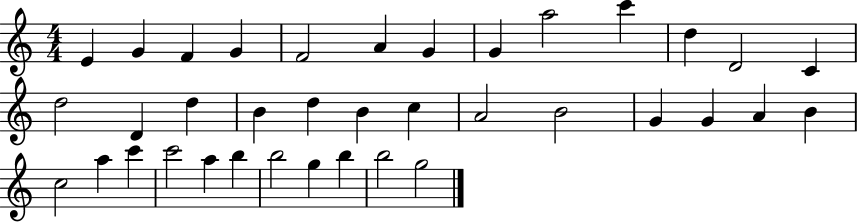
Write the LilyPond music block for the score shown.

{
  \clef treble
  \numericTimeSignature
  \time 4/4
  \key c \major
  e'4 g'4 f'4 g'4 | f'2 a'4 g'4 | g'4 a''2 c'''4 | d''4 d'2 c'4 | \break d''2 d'4 d''4 | b'4 d''4 b'4 c''4 | a'2 b'2 | g'4 g'4 a'4 b'4 | \break c''2 a''4 c'''4 | c'''2 a''4 b''4 | b''2 g''4 b''4 | b''2 g''2 | \break \bar "|."
}